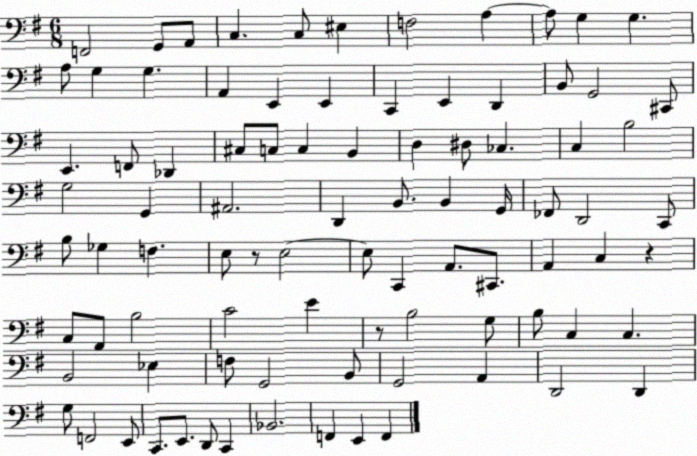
X:1
T:
M:6/8
L:1/8
K:G clef=bass
=F,,4 G,, A,, | C,3 C, ^E,2 | =F,4 A,2- | A, G,2 G,3 |
A, G,2 G,3 | A,,2 E,,2 E,,2 | C,,2 E,,2 D,,2 | B,, G,,4 ^C,, |
E,,3 =F,, _D,,2 | ^C, =C, =C,2 B,,2 | D,2 ^D, _C,3 | C,2 B,4 |
G,4 G,,2 | ^A,,6 | D,,2 B,,3/2 B,,2 G,,/2 | _F,, D,,4 C,, |
B, _G,2 =F,3 | E, z E,4- | E, C,,2 A,,3/2 ^C,,3/2 | A,,2 C,2 z2 |
C, A,, B,4 | C4 E2 | z B,4 G, | B, C,2 C,3 |
B,,4 _E,2 | =F, G,,4 B,, | G,,4 A,,2 | D,,4 D,,2 |
G, =F,,4 E,, | C,,3/2 E,,3/2 D,, C,,2 | _B,,6 | =F,,2 E,,2 =F,,2 |]